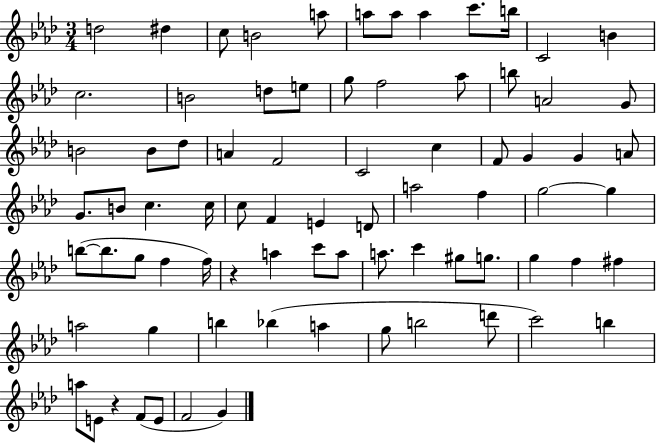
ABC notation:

X:1
T:
M:3/4
L:1/8
K:Ab
=d4 ^d2 | c =B4 =a | =a =a =a2 c'3/2 =b/2 | C4 =B2 |
c6 | =B4 =d =e | g f4 a | =b =A4 G |
=B4 =B d | =A2 F4 | C4 c2 | F G2 G2 =A |
G3/2 =B c3 c/2 | c F2 =E2 =D | =a4 f2 | g4- g2 |
(=b- =b3/2 g f2 f/2) | z2 =a2 c' =a | =a3/2 c'2 ^g =g3/2 | g2 f2 ^f2 |
=a4 g2 | =b2 (_b2 =a2 | g =b4 =d' | c'4) =b2 |
=a =E z2 (F =E | F4 G2) |]